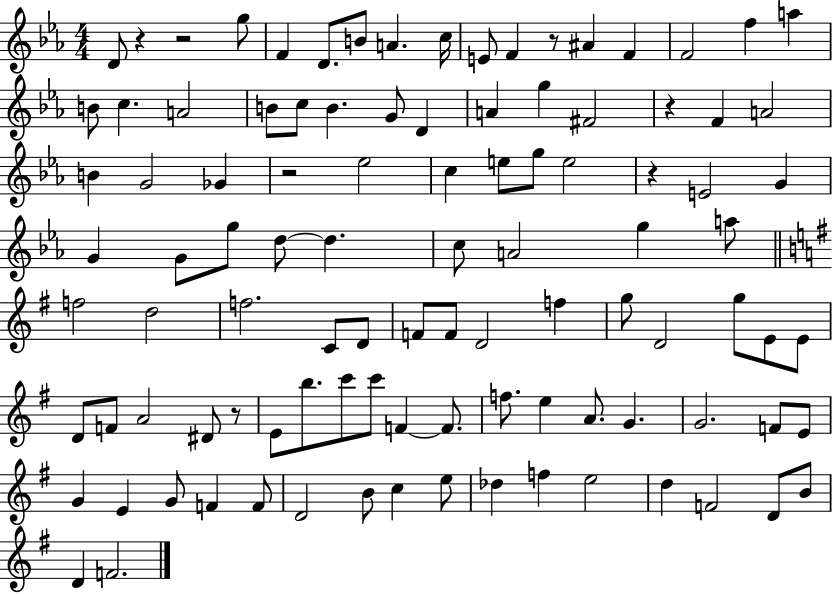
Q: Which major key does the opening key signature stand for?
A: Eb major